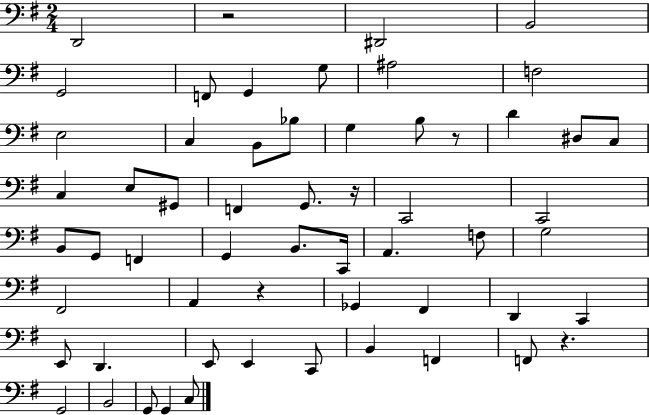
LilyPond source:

{
  \clef bass
  \numericTimeSignature
  \time 2/4
  \key g \major
  d,2 | r2 | dis,2 | b,2 | \break g,2 | f,8 g,4 g8 | ais2 | f2 | \break e2 | c4 b,8 bes8 | g4 b8 r8 | d'4 dis8 c8 | \break c4 e8 gis,8 | f,4 g,8. r16 | c,2 | c,2 | \break b,8 g,8 f,4 | g,4 b,8. c,16 | a,4. f8 | g2 | \break fis,2 | a,4 r4 | ges,4 fis,4 | d,4 c,4 | \break e,8 d,4. | e,8 e,4 c,8 | b,4 f,4 | f,8 r4. | \break g,2 | b,2 | g,8 g,4 c8 | \bar "|."
}